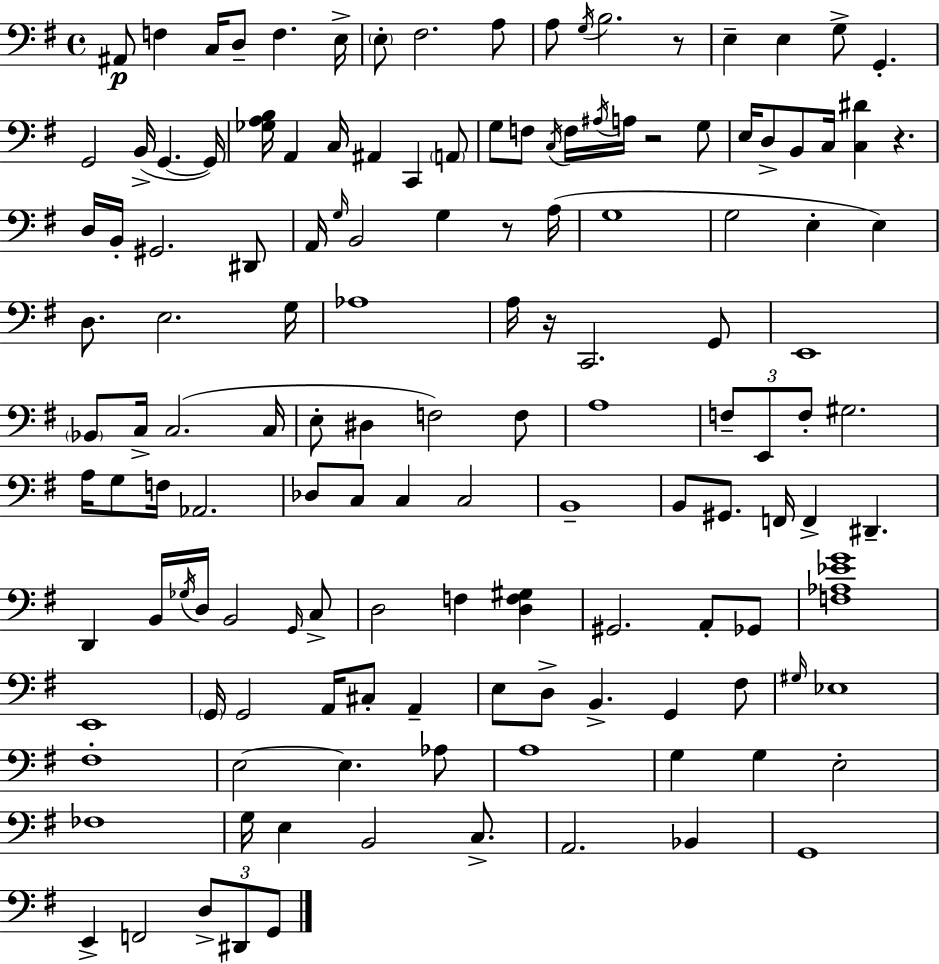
{
  \clef bass
  \time 4/4
  \defaultTimeSignature
  \key e \minor
  ais,8\p f4 c16 d8-- f4. e16-> | \parenthesize e8-. fis2. a8 | a8 \acciaccatura { g16 } b2. r8 | e4-- e4 g8-> g,4.-. | \break g,2 b,16->( g,4.~ g,16) | <ges a b>16 a,4 c16 ais,4 c,4 \parenthesize a,8 | g8 f8 \acciaccatura { c16 } f16 \acciaccatura { ais16 } a16 r2 g8 | e16 d8-> b,8 c16 <c dis'>4 r4. | \break d16 b,16-. gis,2. dis,8 | a,16 \grace { g16 } b,2 g4 r8 a16( | g1 | g2 e4-. e4) | \break d8. e2. g16 | aes1 | a16 r16 c,2. g,8 | e,1 | \break \parenthesize bes,8 c16-> c2.( c16 | e8-. dis4 f2) f8 | a1 | \tuplet 3/2 { f8-- e,8 f8-. } gis2. | \break a16 g8 f16 aes,2. | des8 c8 c4 c2 | b,1-- | b,8 gis,8. f,16 f,4-> dis,4.-- | \break d,4 b,16 \acciaccatura { ges16 } d16 b,2 \grace { g,16 } c8-> | d2 f4 <d f gis>4 | gis,2. a,8-. ges,8 | <f aes ees' g'>1 | \break e,1 | \parenthesize g,16 g,2 a,16 cis8-. a,4-- | e8 d8-> b,4.-> g,4 fis8 | \grace { gis16 } ees1 | \break fis1-. | e2~ e4. aes8 | a1 | g4 g4 e2-. | \break fes1 | g16 e4 b,2 c8.-> | a,2. bes,4 | g,1 | \break e,4-> f,2 \tuplet 3/2 { d8-> dis,8 g,8 } | \bar "|."
}